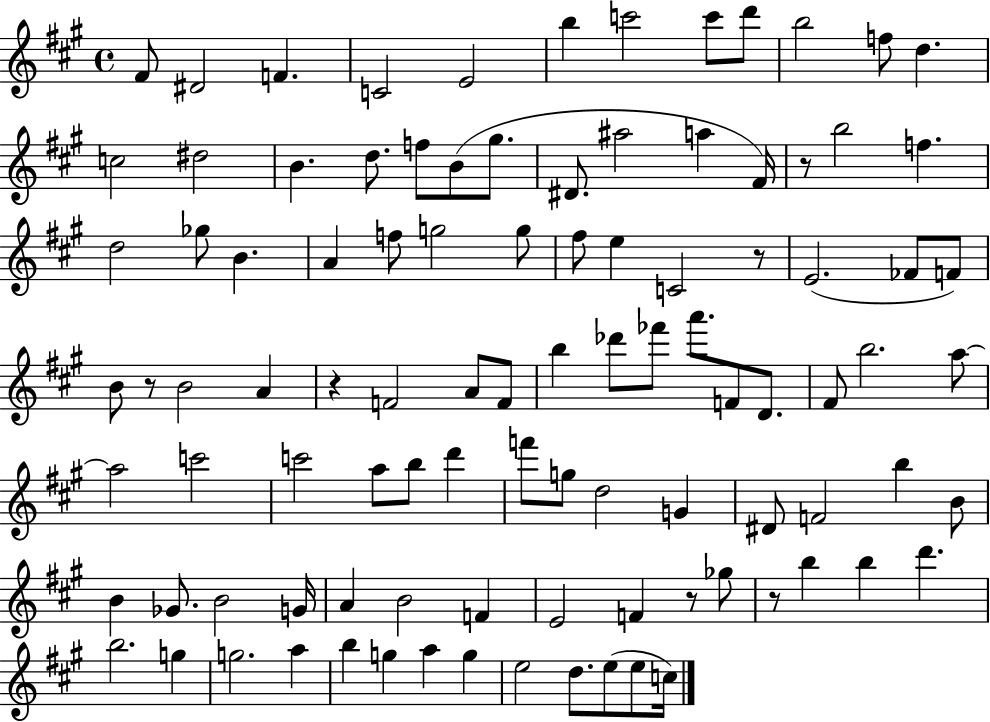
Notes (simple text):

F#4/e D#4/h F4/q. C4/h E4/h B5/q C6/h C6/e D6/e B5/h F5/e D5/q. C5/h D#5/h B4/q. D5/e. F5/e B4/e G#5/e. D#4/e. A#5/h A5/q F#4/s R/e B5/h F5/q. D5/h Gb5/e B4/q. A4/q F5/e G5/h G5/e F#5/e E5/q C4/h R/e E4/h. Fb4/e F4/e B4/e R/e B4/h A4/q R/q F4/h A4/e F4/e B5/q Db6/e Fb6/e A6/e. F4/e D4/e. F#4/e B5/h. A5/e A5/h C6/h C6/h A5/e B5/e D6/q F6/e G5/e D5/h G4/q D#4/e F4/h B5/q B4/e B4/q Gb4/e. B4/h G4/s A4/q B4/h F4/q E4/h F4/q R/e Gb5/e R/e B5/q B5/q D6/q. B5/h. G5/q G5/h. A5/q B5/q G5/q A5/q G5/q E5/h D5/e. E5/e E5/e C5/s